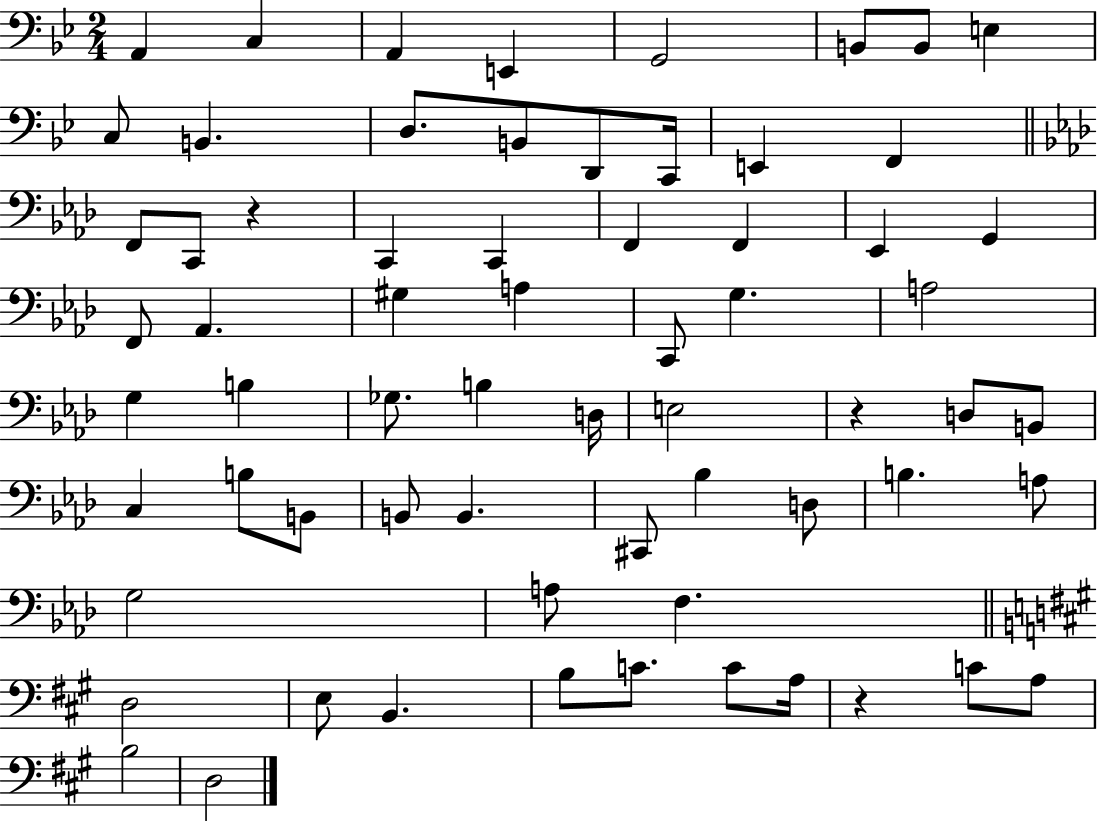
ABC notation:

X:1
T:
M:2/4
L:1/8
K:Bb clef=bass
A,,2 C,2 | A,,2 =E,,2 | G,,4 | =B,, =B,, =E,2 |
C, =B,,3 | D,3/2 =B,, D,, C,,/2 | =E,,2 F,,2 ||
K:Ab clef=bass
F,, C,, z2 | C,,2 C,,2 | F,,2 F,,2 | E,,2 G,,2 |
F,, A,,3 | ^G,2 =A,2 | C,, G,3 | =A,4 |
G,2 =B,2 | _G,3/2 =B,2 =D,/2 | =E,4 | z2 =D, =B,, |
C,2 =B, =B,, | =B,, =B,,3 | ^C,, B,2 =D, | =B,3 =A, |
G,4 | =A, F,3 ||
K:A clef=bass
D,4 | E, B,,3 | B, =C3/2 =C A,/2 | z2 =C A, |
B,4 | D,4 |]